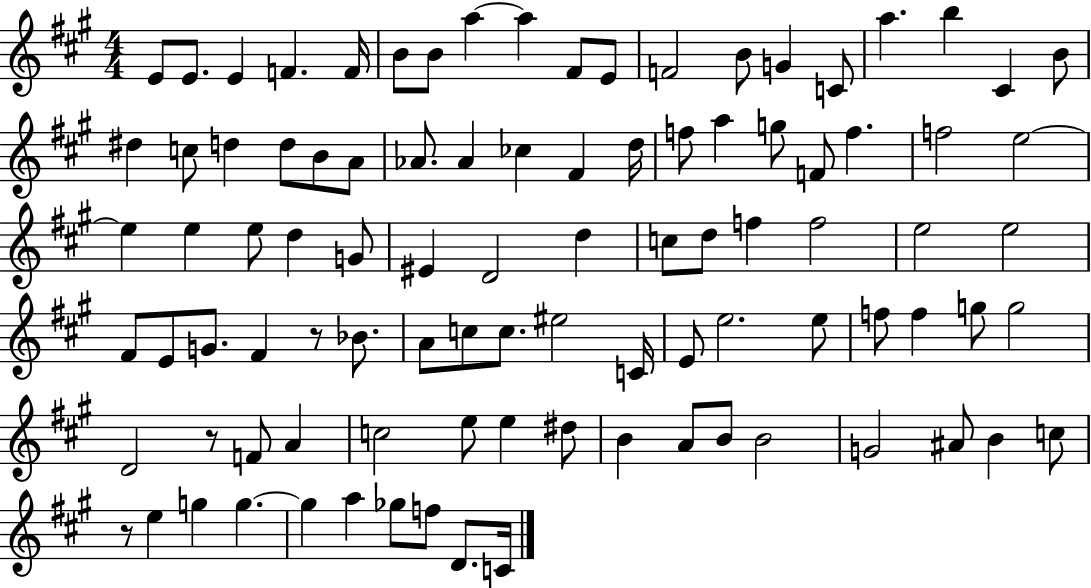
X:1
T:
M:4/4
L:1/8
K:A
E E3/2 E2 =F3 =F/2 | B B a2- a2 F E | =F4 B =G2 =C | a3 b2 C2 B |
^d2 =c =d2 =d B A | _A3/2 _A2 _c2 F2 d/2 | =f a2 =g =F =f3 | =f4 e4- |
e2 e2 e d2 =G | ^E2 D4 d2 | =c d =f2 =f4 | e4 e4 |
F E =G3/2 F2 z _B3/2 | A =c =c3/2 ^e4 =C/2 | E e6 e | =f =f2 =g =g4 |
D4 z =F A2 | =c4 e e2 ^d | B2 A B B4 | =G4 ^A B2 =c |
z e2 =g2 =g3- | =g2 a2 _g =f D3/2 =C/2 |]